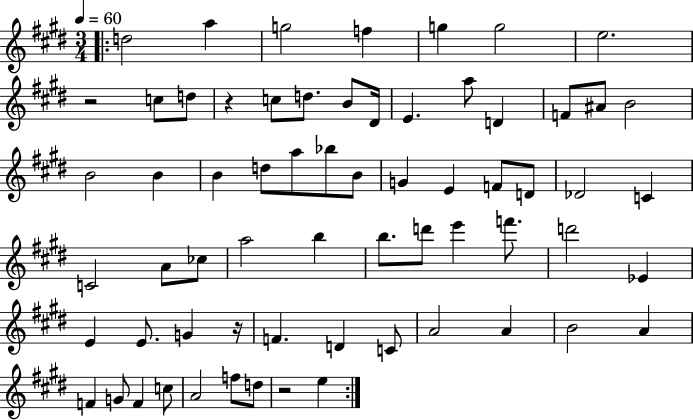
X:1
T:
M:3/4
L:1/8
Q:1/4=60
K:E
|: =d4 a2 | =g4 =f2 | =g2 =g4 | e6 |
z4 =c =d | z2 =c =d3/2 B ^D/2 | E3 a =D2 | =F ^A B4 |
B4 B2 | B2 =d a _b =B | =G2 E2 =F =D | _D4 =C2 |
=C4 A _c | a4 b2 | b3/2 =d' e'2 =f'3/2 | =d'4 _E2 |
E2 E3/2 =G2 z/2 | =F3 =D2 =C | A4 A2 | B4 A2 |
=F2 =G =F2 =c | A4 =f =d | z4 e2 :|